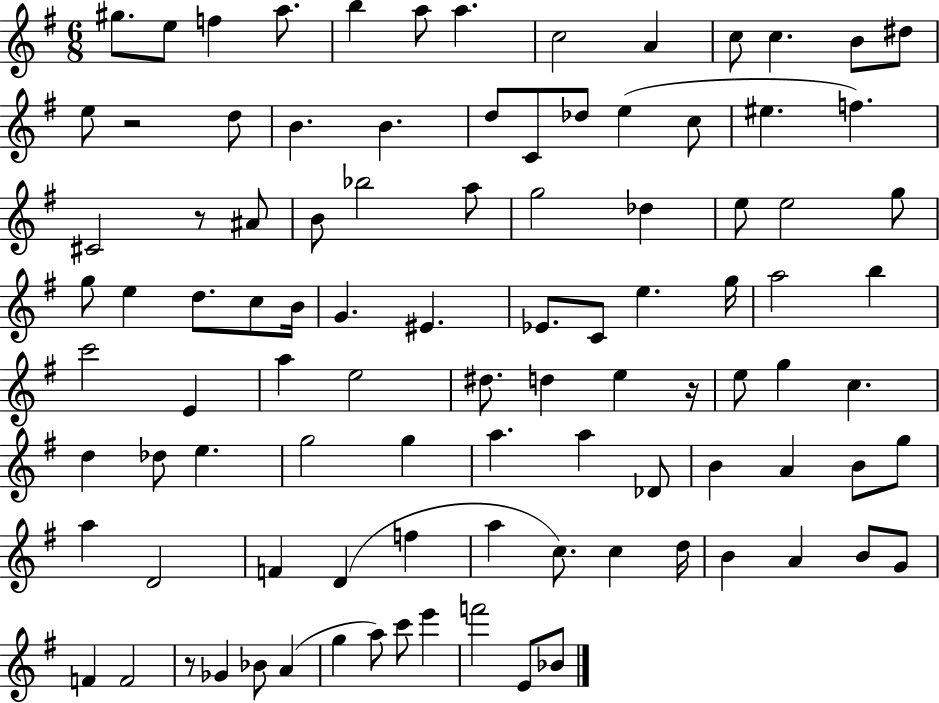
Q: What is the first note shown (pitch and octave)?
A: G#5